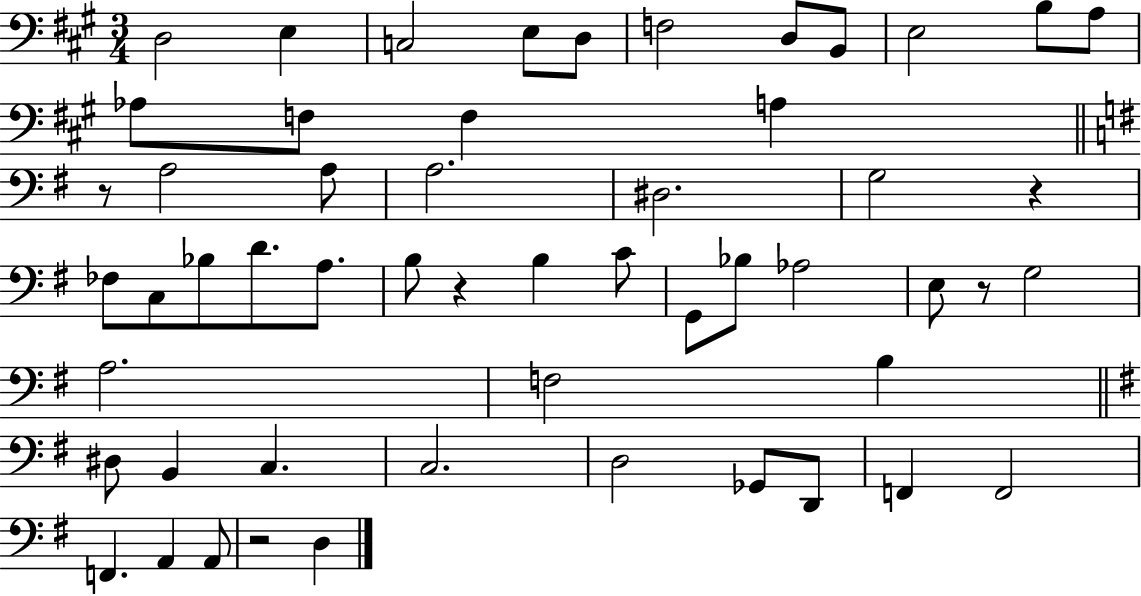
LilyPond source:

{
  \clef bass
  \numericTimeSignature
  \time 3/4
  \key a \major
  d2 e4 | c2 e8 d8 | f2 d8 b,8 | e2 b8 a8 | \break aes8 f8 f4 a4 | \bar "||" \break \key g \major r8 a2 a8 | a2. | dis2. | g2 r4 | \break fes8 c8 bes8 d'8. a8. | b8 r4 b4 c'8 | g,8 bes8 aes2 | e8 r8 g2 | \break a2. | f2 b4 | \bar "||" \break \key g \major dis8 b,4 c4. | c2. | d2 ges,8 d,8 | f,4 f,2 | \break f,4. a,4 a,8 | r2 d4 | \bar "|."
}